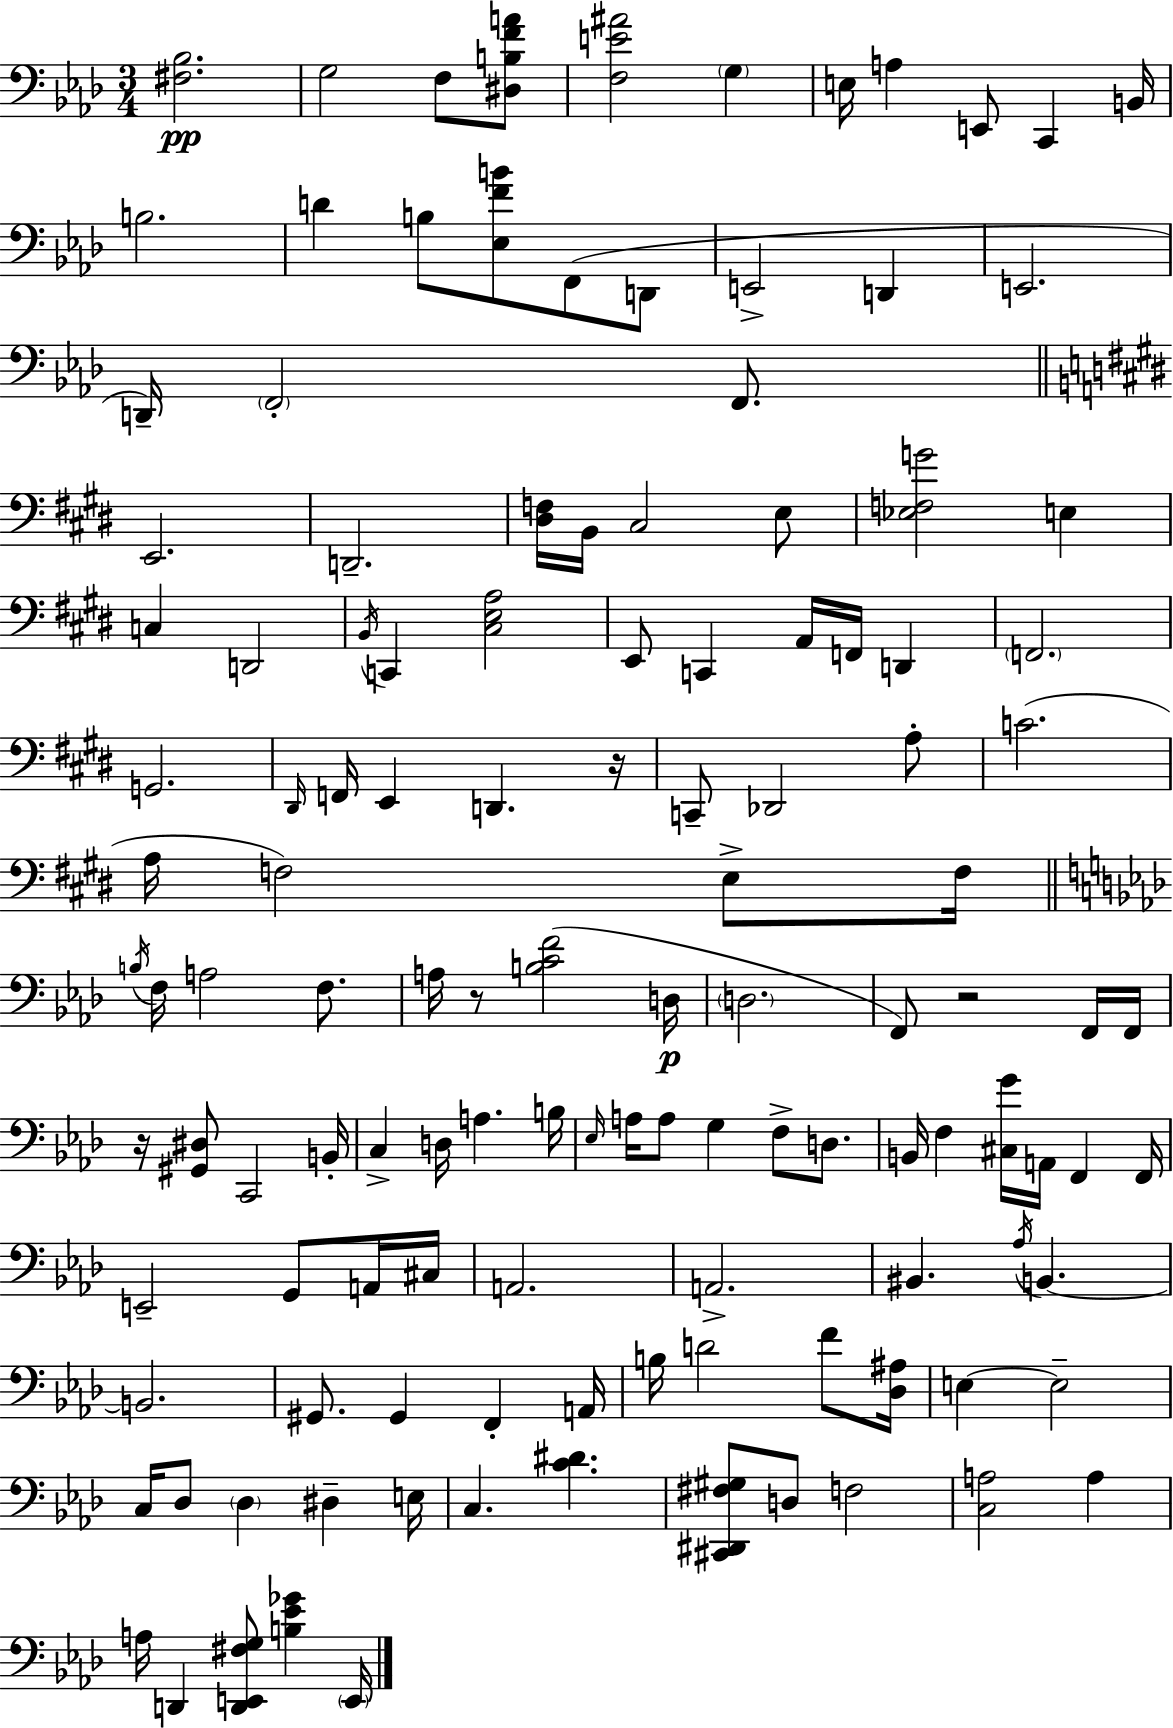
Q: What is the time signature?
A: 3/4